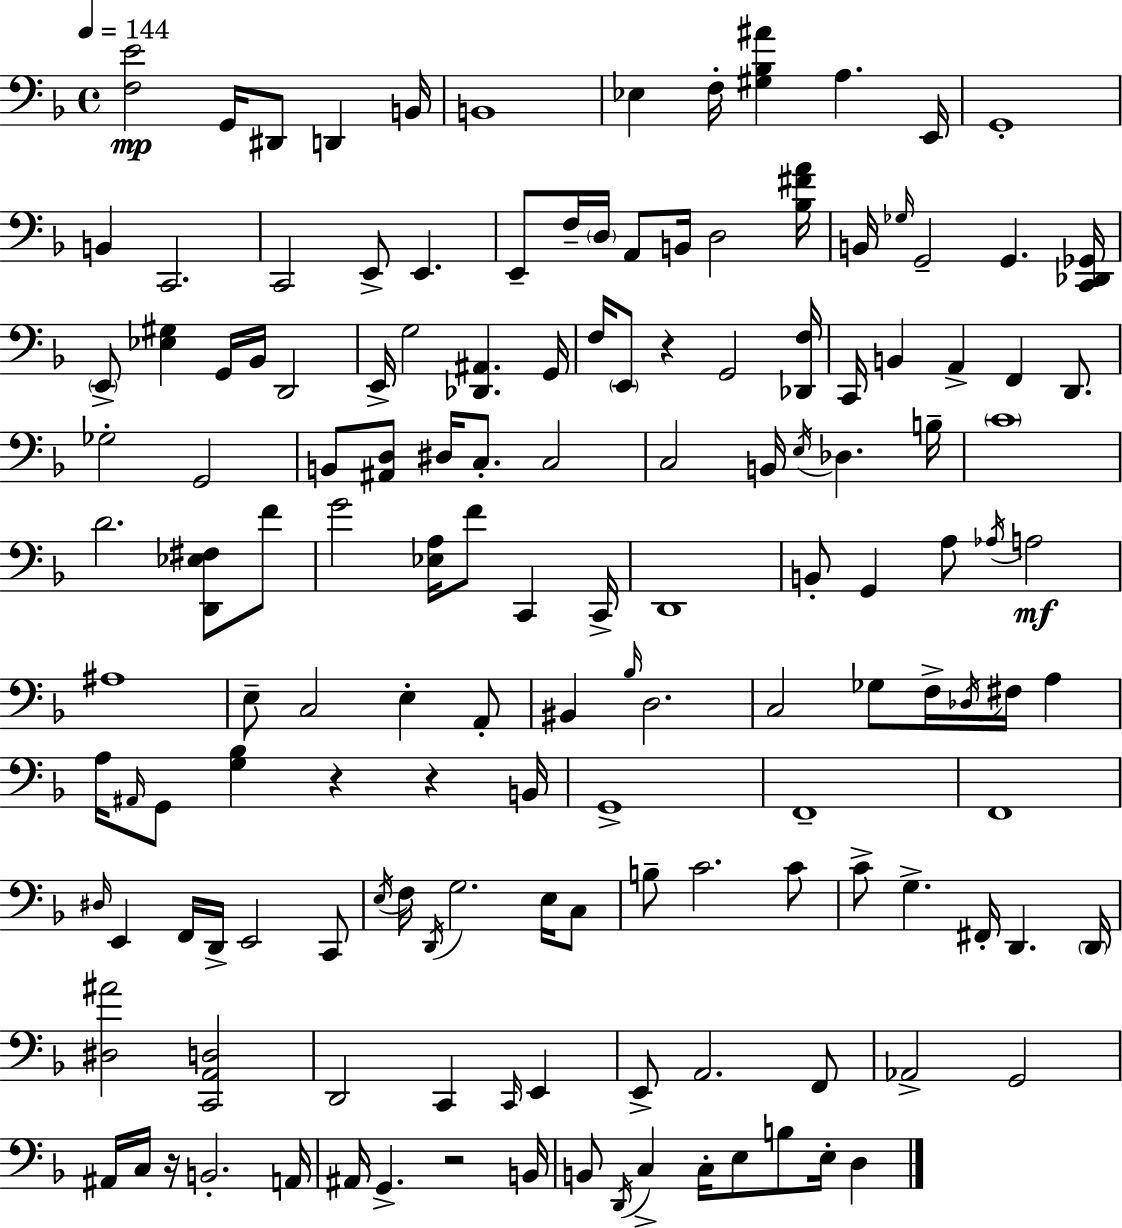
{
  \clef bass
  \time 4/4
  \defaultTimeSignature
  \key d \minor
  \tempo 4 = 144
  <f e'>2\mp g,16 dis,8 d,4 b,16 | b,1 | ees4 f16-. <gis bes ais'>4 a4. e,16 | g,1-. | \break b,4 c,2. | c,2 e,8-> e,4. | e,8-- f16-- \parenthesize d16 a,8 b,16 d2 <bes fis' a'>16 | b,16 \grace { ges16 } g,2-- g,4. <c, des, ges,>16 | \break \parenthesize e,8-> <ees gis>4 g,16 bes,16 d,2 | e,16-> g2 <des, ais,>4. g,16 | f16 \parenthesize e,8 r4 g,2 <des, f>16 | c,16 b,4 a,4-> f,4 d,8. | \break ges2-. g,2 | b,8 <ais, d>8 dis16 c8.-. c2 | c2 b,16 \acciaccatura { e16 } des4. b16-- | \parenthesize c'1 | \break d'2. <d, ees fis>8 f'8 | g'2 <ees a>16 f'8 c,4 c,16-> | d,1 | b,8-. g,4 a8 \acciaccatura { aes16 }\mf a2 | \break ais1 | e8-- c2 e4-. a,8-. | bis,4 \grace { bes16 } d2. | c2 ges8 f16-> \acciaccatura { des16 } fis16 a4 | \break a16 \grace { ais,16 } g,8 <g bes>4 r4 r4 b,16 | g,1-> | f,1-- | f,1 | \break \grace { dis16 } e,4 f,16 d,16-> e,2 c,8 | \acciaccatura { e16 } f16 \acciaccatura { d,16 } g2. e16 c8 | b8-- c'2. c'8 | c'8-> g4.-> fis,16-. d,4. \parenthesize d,16 | \break <dis ais'>2 <c, a, d>2 | d,2 c,4 \grace { c,16 } e,4 | e,8-> a,2. f,8 | aes,2-> g,2 | \break ais,16 c16 r16 b,2.-. a,16 | ais,16 g,4.-> r2 b,16 | b,8 \acciaccatura { d,16 } c4-> c16-. e8 b8 e16-. d4 | \bar "|."
}